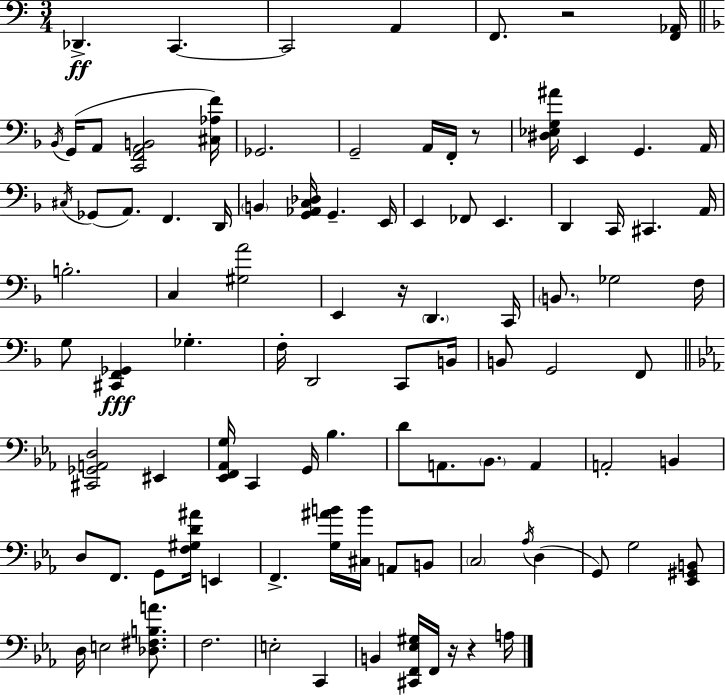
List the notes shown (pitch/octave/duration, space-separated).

Db2/q. C2/q. C2/h A2/q F2/e. R/h [F2,Ab2]/s {Bb2/s} G2/s A2/e [C2,F2,A2,B2]/h [C#3,Ab3,F4]/s Gb2/h. G2/h A2/s F2/s R/e [D#3,Eb3,G3,A#4]/s E2/q G2/q. A2/s {C#3/s} Gb2/e A2/e. F2/q. D2/s B2/q [G2,Ab2,C3,Db3]/s G2/q. E2/s E2/q Fb2/e E2/q. D2/q C2/s C#2/q. A2/s B3/h. C3/q [G#3,A4]/h E2/q R/s D2/q. C2/s B2/e. Gb3/h F3/s G3/e [C#2,F2,Gb2]/q Gb3/q. F3/s D2/h C2/e B2/s B2/e G2/h F2/e [C#2,Gb2,A2,D3]/h E#2/q [Eb2,F2,Ab2,G3]/s C2/q G2/s Bb3/q. D4/e A2/e. Bb2/e. A2/q A2/h B2/q D3/e F2/e. G2/e [F3,G#3,D4,A#4]/s E2/q F2/q. [G3,A#4,B4]/s [C#3,B4]/s A2/e B2/e C3/h {Ab3/s} D3/q G2/e G3/h [Eb2,G#2,B2]/e D3/s E3/h [Db3,F#3,B3,A4]/e. F3/h. E3/h C2/q B2/q [C#2,F2,Eb3,G#3]/s F2/s R/s R/q A3/s